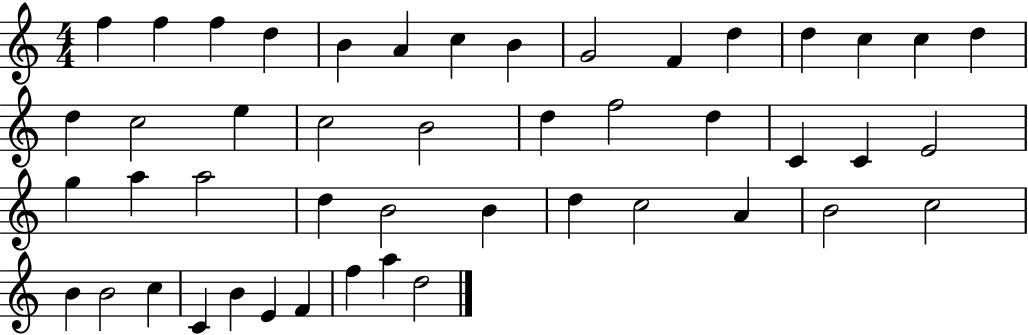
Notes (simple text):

F5/q F5/q F5/q D5/q B4/q A4/q C5/q B4/q G4/h F4/q D5/q D5/q C5/q C5/q D5/q D5/q C5/h E5/q C5/h B4/h D5/q F5/h D5/q C4/q C4/q E4/h G5/q A5/q A5/h D5/q B4/h B4/q D5/q C5/h A4/q B4/h C5/h B4/q B4/h C5/q C4/q B4/q E4/q F4/q F5/q A5/q D5/h